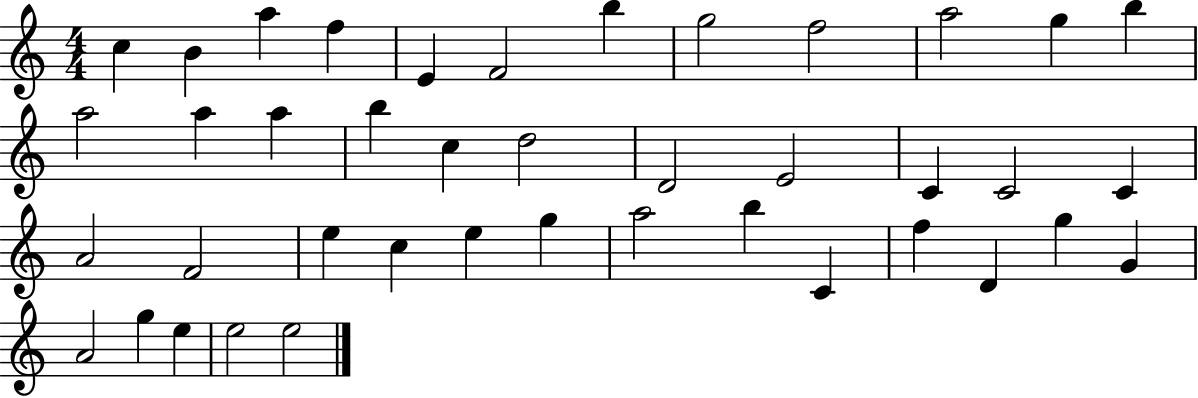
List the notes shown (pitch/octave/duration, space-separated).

C5/q B4/q A5/q F5/q E4/q F4/h B5/q G5/h F5/h A5/h G5/q B5/q A5/h A5/q A5/q B5/q C5/q D5/h D4/h E4/h C4/q C4/h C4/q A4/h F4/h E5/q C5/q E5/q G5/q A5/h B5/q C4/q F5/q D4/q G5/q G4/q A4/h G5/q E5/q E5/h E5/h